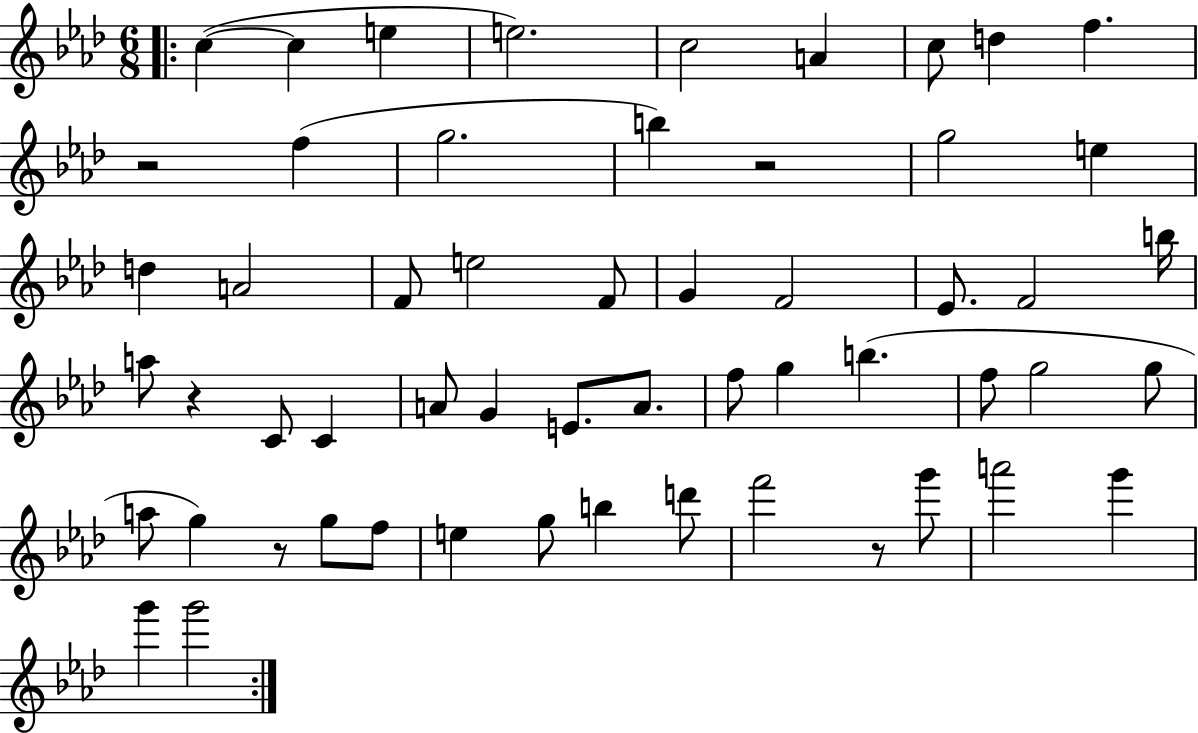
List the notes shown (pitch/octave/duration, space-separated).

C5/q C5/q E5/q E5/h. C5/h A4/q C5/e D5/q F5/q. R/h F5/q G5/h. B5/q R/h G5/h E5/q D5/q A4/h F4/e E5/h F4/e G4/q F4/h Eb4/e. F4/h B5/s A5/e R/q C4/e C4/q A4/e G4/q E4/e. A4/e. F5/e G5/q B5/q. F5/e G5/h G5/e A5/e G5/q R/e G5/e F5/e E5/q G5/e B5/q D6/e F6/h R/e G6/e A6/h G6/q G6/q G6/h